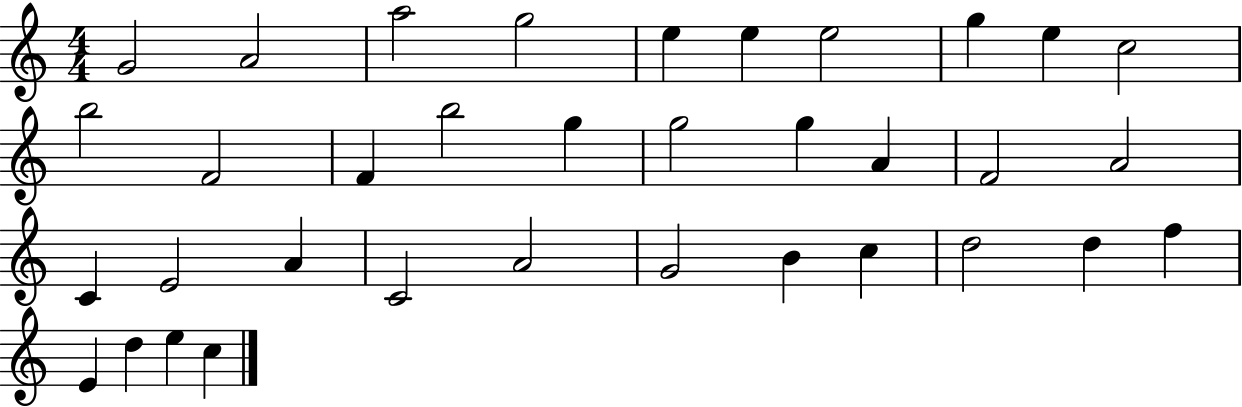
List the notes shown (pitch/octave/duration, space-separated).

G4/h A4/h A5/h G5/h E5/q E5/q E5/h G5/q E5/q C5/h B5/h F4/h F4/q B5/h G5/q G5/h G5/q A4/q F4/h A4/h C4/q E4/h A4/q C4/h A4/h G4/h B4/q C5/q D5/h D5/q F5/q E4/q D5/q E5/q C5/q